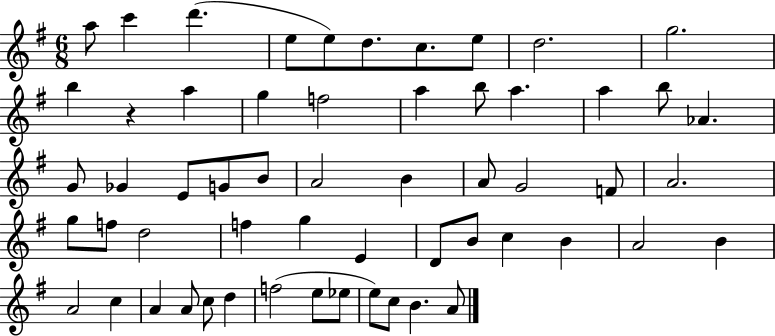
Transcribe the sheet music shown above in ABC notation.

X:1
T:
M:6/8
L:1/8
K:G
a c'2 (d'3 | e e) d3/2 c3/2 e | d6 | g6 |
b2 z2 a2 | g2 =f4 | a2 b a3 | a2 b _A3 |
G _G2 E =G B | A4 B2 | A G4 =F | A6 |
g =f d4 | =f2 g2 E2 | D B c2 B2 | A4 B2 |
A4 c2 | A2 A c d2 | (=f4 e _e | e) c B3 A |]